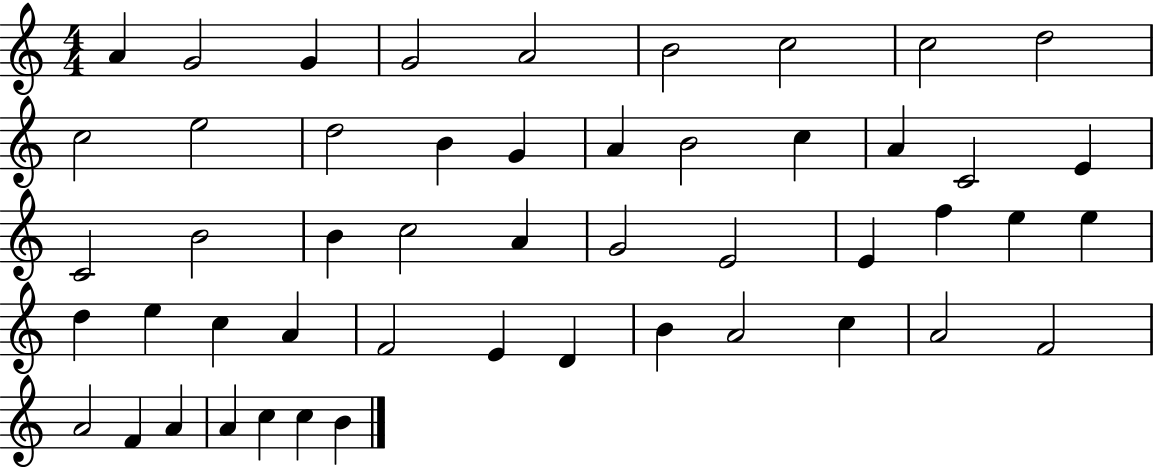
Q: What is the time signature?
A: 4/4